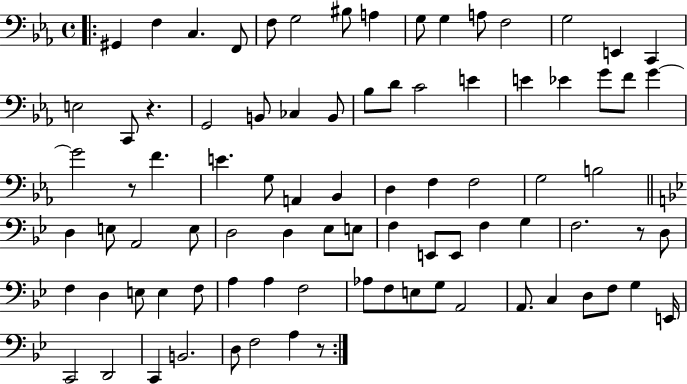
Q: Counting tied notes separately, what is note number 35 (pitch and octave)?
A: A2